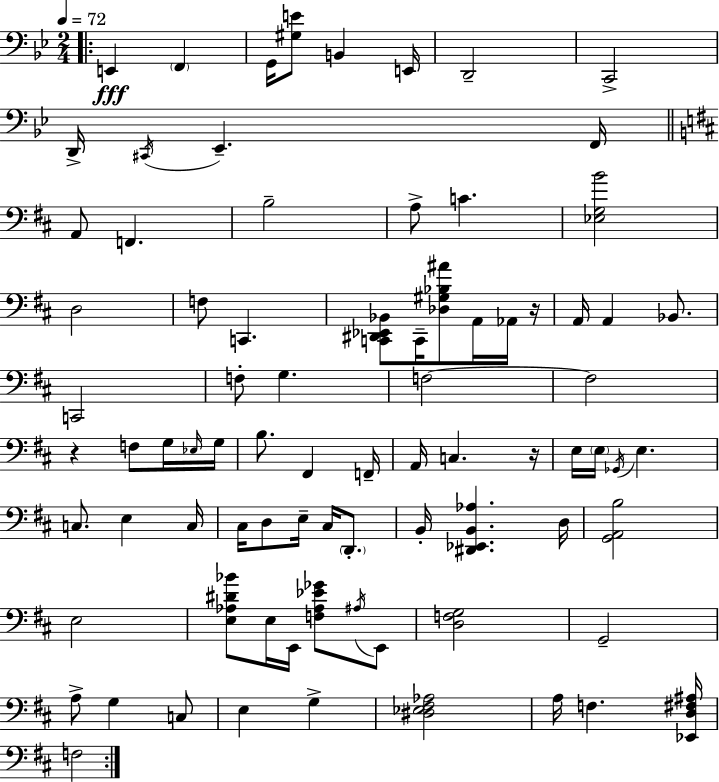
E2/q F2/q G2/s [G#3,E4]/e B2/q E2/s D2/h C2/h D2/s {C#2/s} Eb2/q. F2/s A2/e F2/q. B3/h A3/e C4/q. [Eb3,G3,B4]/h D3/h F3/e C2/q. [C2,D#2,Eb2,Bb2]/e C2/s [Db3,G#3,Bb3,A#4]/e A2/s Ab2/s R/s A2/s A2/q Bb2/e. C2/h F3/e G3/q. F3/h F3/h R/q F3/e G3/s {Eb3/s} G3/s B3/e. F#2/q F2/s A2/s C3/q. R/s E3/s E3/s {Gb2/s} E3/q. C3/e. E3/q C3/s C#3/s D3/e E3/s C#3/s D2/e. B2/s [D#2,Eb2,B2,Ab3]/q. D3/s [G2,A2,B3]/h E3/h [E3,Ab3,D#4,Bb4]/e E3/s E2/s [F3,Ab3,Eb4,Gb4]/e {A#3/s} E2/e [D3,F3,G3]/h G2/h A3/e G3/q C3/e E3/q G3/q [D#3,Eb3,F#3,Ab3]/h A3/s F3/q. [Eb2,D3,F#3,A#3]/s F3/h